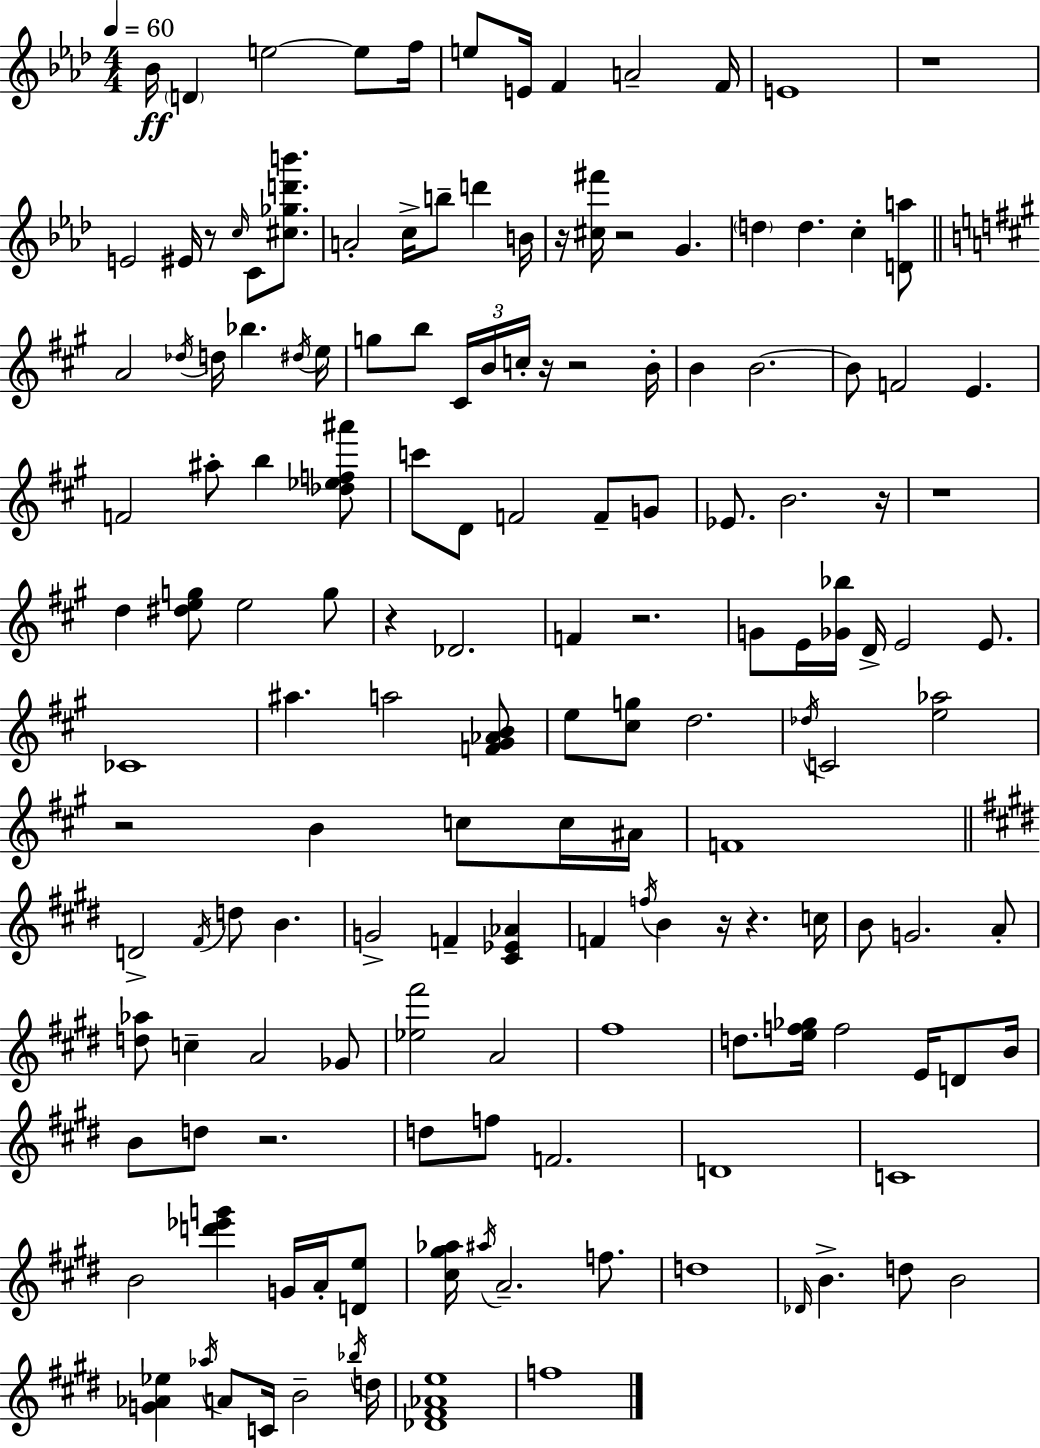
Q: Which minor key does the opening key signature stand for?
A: F minor